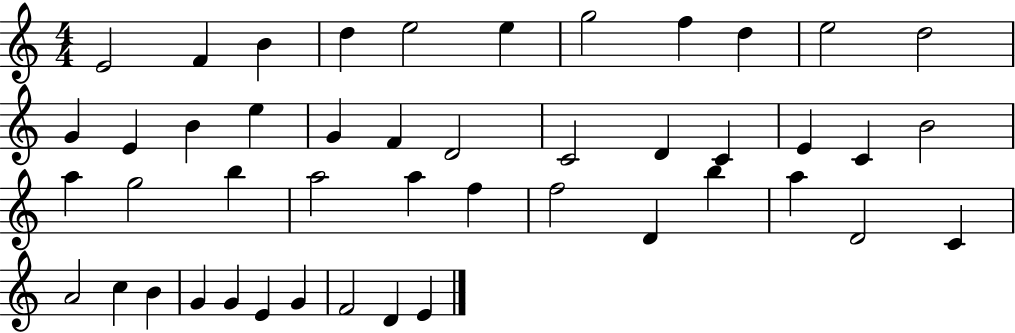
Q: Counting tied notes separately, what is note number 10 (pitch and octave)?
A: E5